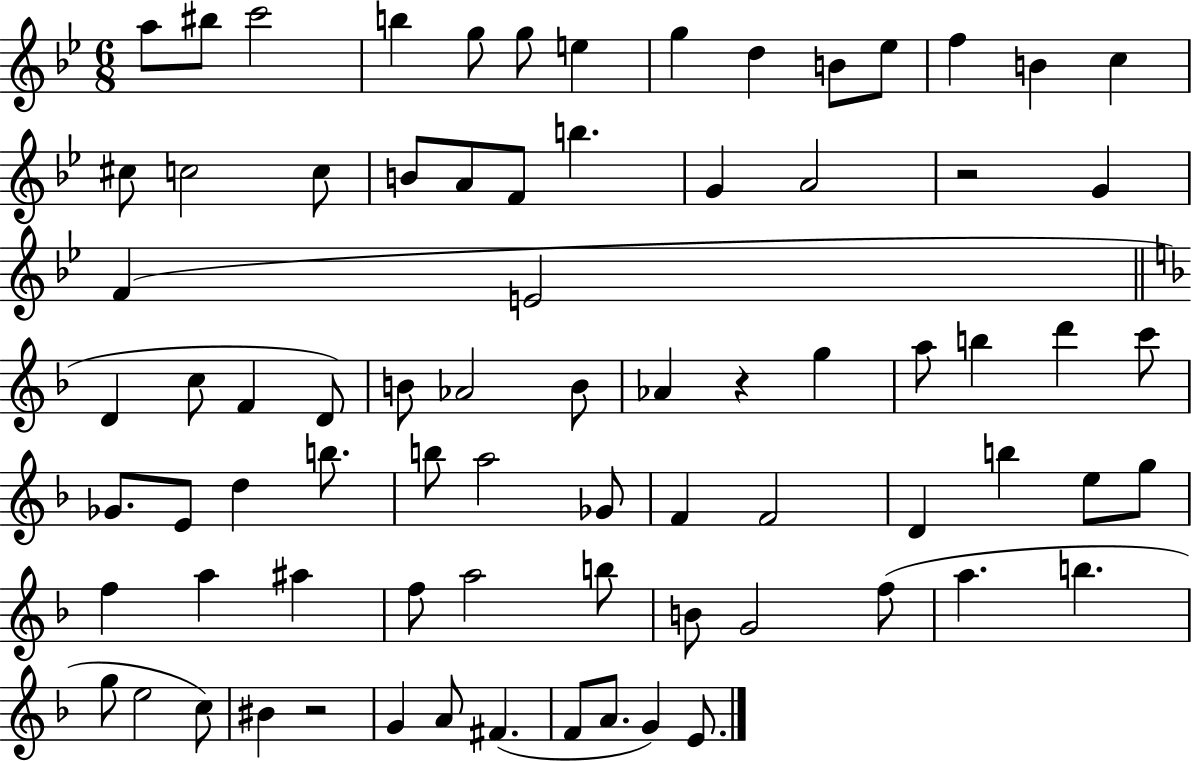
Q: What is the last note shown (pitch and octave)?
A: E4